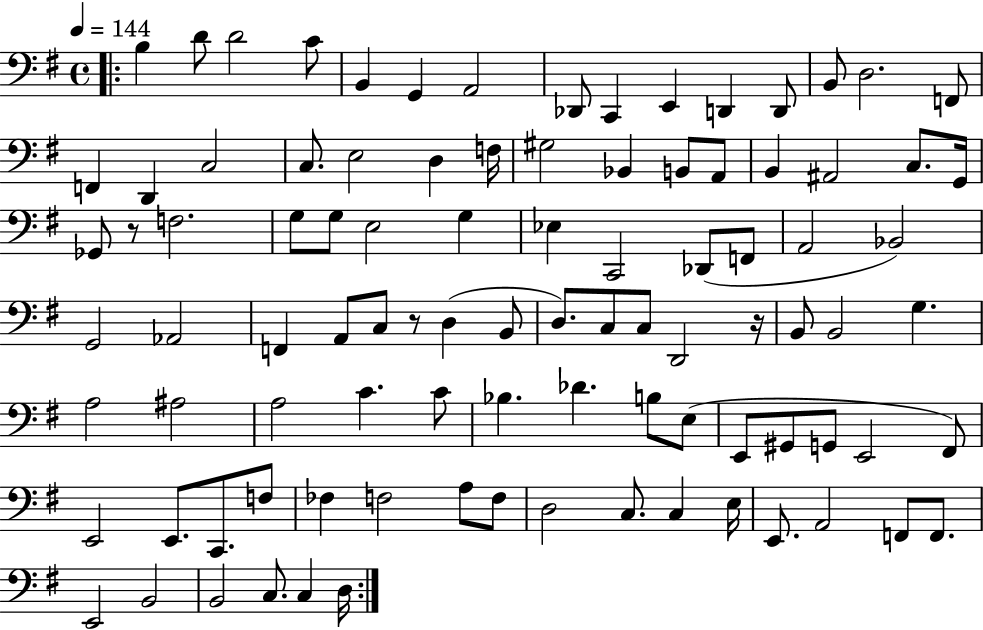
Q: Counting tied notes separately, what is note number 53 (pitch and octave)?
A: D2